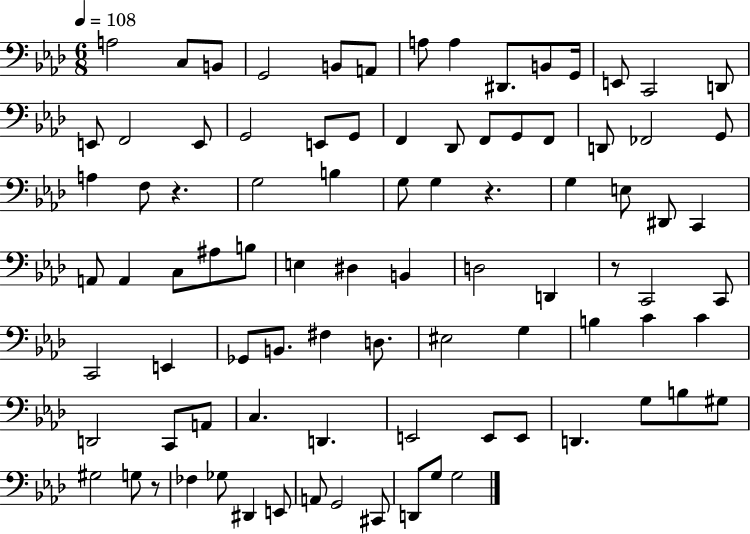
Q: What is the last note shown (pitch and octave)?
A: G3